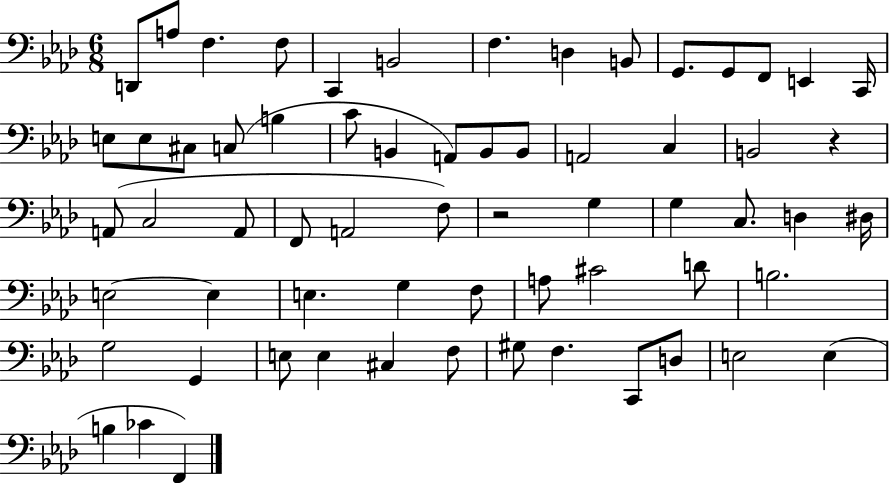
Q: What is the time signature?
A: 6/8